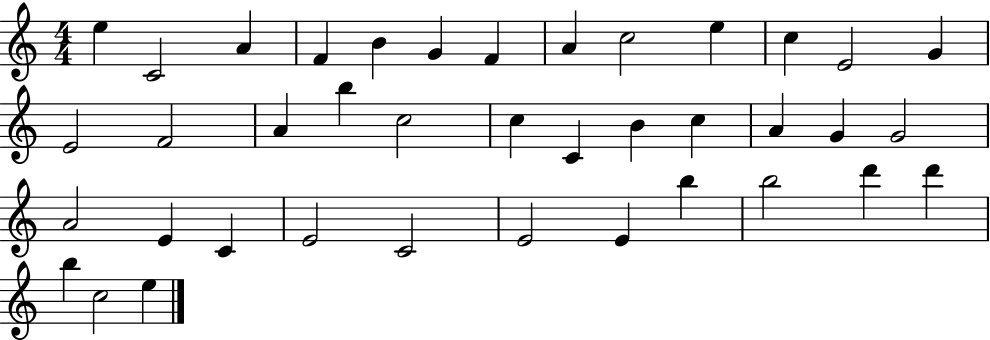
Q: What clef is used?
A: treble